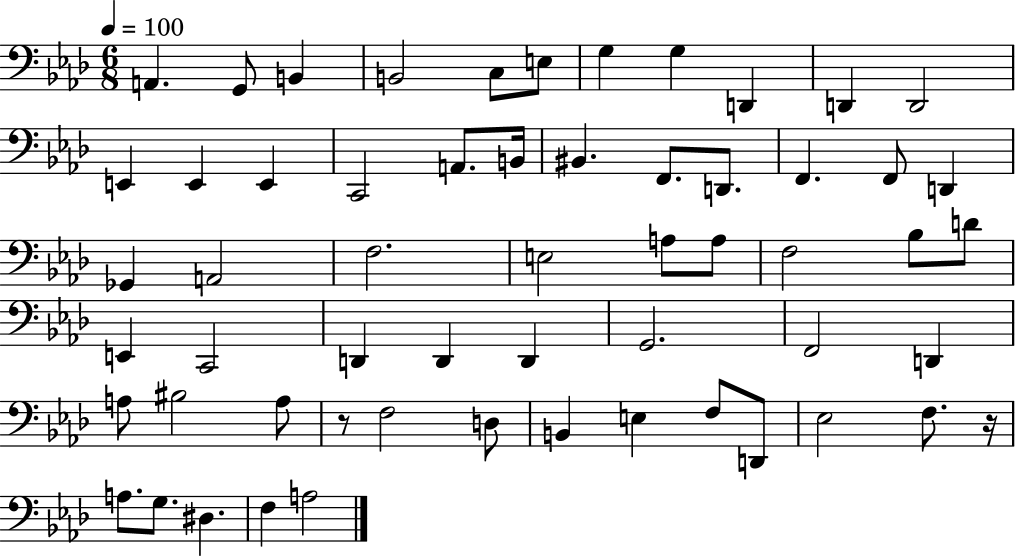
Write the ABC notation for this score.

X:1
T:
M:6/8
L:1/8
Q:1/4=100
K:Ab clef=bass
=A,,3 G,, =B,,2 | =B,,4 C, =E, | G,2 G,2 =D,,2 | =D,,2 =D,,4 |
=E,,2 =E,,2 =E,,2 | C,,4 =A,,3/2 =B,,/2 | ^B,,3 F,,3/2 =D,,3/2 | F,,3 F,, =D,,2 |
_G,,2 =A,,4 | F,6 | =E,4 =A, =A, | F,4 B, =D |
=E,,2 C,,4 | =D,,2 =D,,2 =D,,2 | G,,6 | F,,4 =D,,2 |
=A, ^B,4 =A, | z F,4 =D, | =B,,2 =E,2 F, =D,, | E,4 F,3/2 z/2 |
=A,3/2 G,3/2 ^D,3 | F,2 =A,4 |]